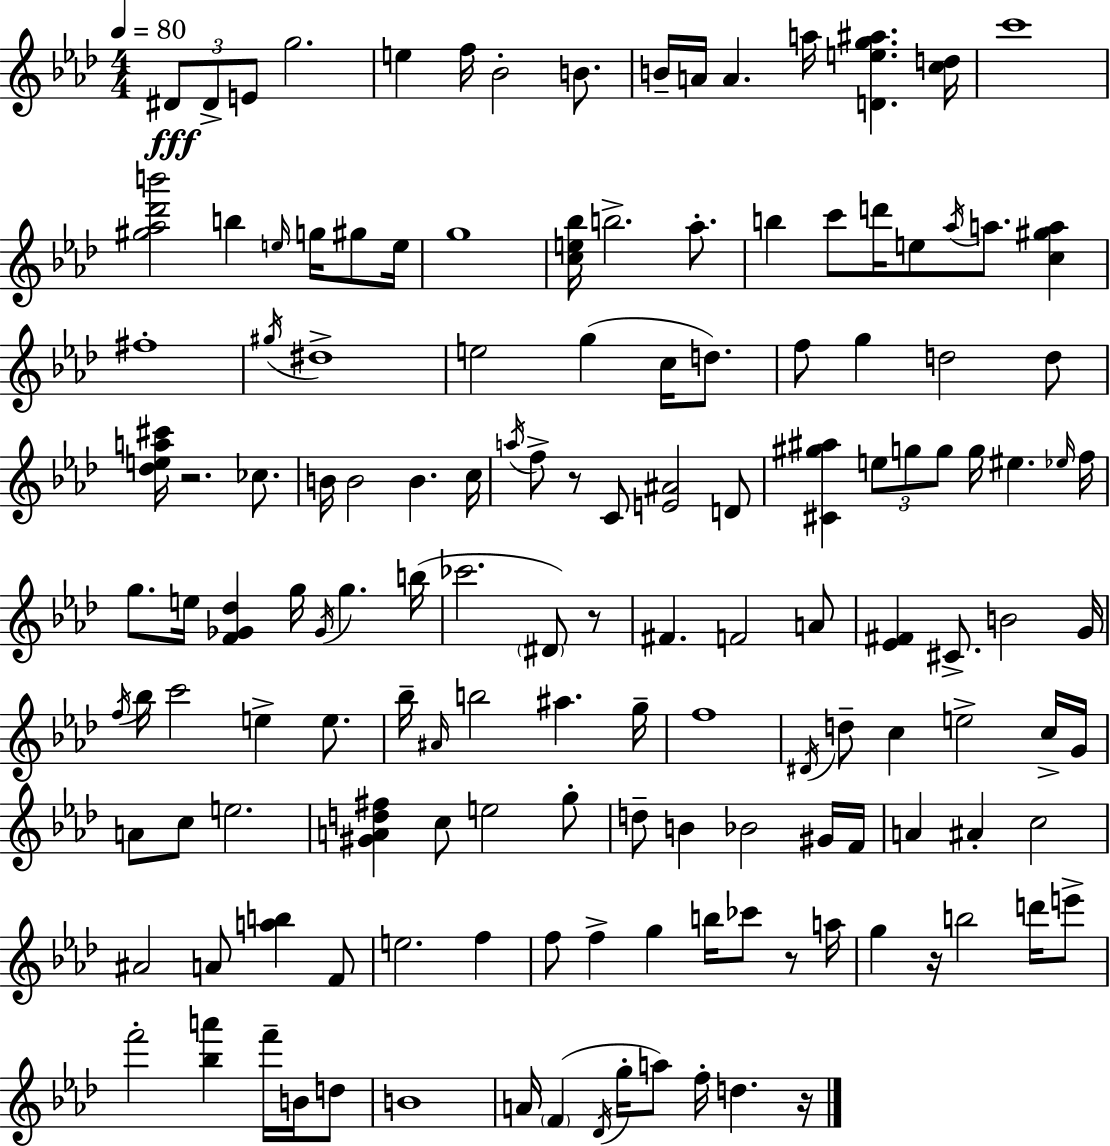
{
  \clef treble
  \numericTimeSignature
  \time 4/4
  \key f \minor
  \tempo 4 = 80
  \tuplet 3/2 { dis'8\fff dis'8-> e'8 } g''2. | e''4 f''16 bes'2-. b'8. | b'16-- a'16 a'4. a''16 <d' e'' g'' ais''>4. <c'' d''>16 | c'''1 | \break <gis'' aes'' des''' b'''>2 b''4 \grace { e''16 } g''16 gis''8 e''16 | g''1 | <c'' e'' bes''>16 b''2.-> aes''8.-. | b''4 c'''8 d'''16 e''8 \acciaccatura { aes''16 } a''8. <c'' gis'' a''>4 | \break fis''1-. | \acciaccatura { gis''16 } dis''1-> | e''2 g''4( c''16 d''8.) | f''8 g''4 d''2 d''8 | \break <des'' e'' a'' cis'''>16 r2. ces''8. | b'16 b'2 b'4. c''16 | \acciaccatura { a''16 } f''8-> r8 c'8 <e' ais'>2 d'8 | <cis' gis'' ais''>4 \tuplet 3/2 { e''8 g''8 g''8 } g''16 eis''4. \grace { ees''16 } f''16 | \break g''8. e''16 <f' ges' des''>4 g''16 \acciaccatura { ges'16 } g''4. b''16( | ces'''2. \parenthesize dis'8) r8 | fis'4. f'2 a'8 | <ees' fis'>4 cis'8.-> b'2 g'16 | \break \acciaccatura { f''16 } bes''16 c'''2 e''4-> e''8. | bes''16-- \grace { ais'16 } b''2 ais''4. g''16-- | f''1 | \acciaccatura { dis'16 } d''8-- c''4 e''2-> c''16-> g'16 | \break a'8 c''8 e''2. | <gis' a' d'' fis''>4 c''8 e''2 g''8-. | d''8-- b'4 bes'2 gis'16 f'16 | a'4 ais'4-. c''2 | \break ais'2 a'8 <a'' b''>4 f'8 | e''2. f''4 | f''8 f''4-> g''4 b''16 ces'''8 r8 a''16 | g''4 r16 b''2 d'''16 e'''8-> | \break f'''2-. <bes'' a'''>4 f'''16-- b'16 d''8 | b'1 | a'16 \parenthesize f'4( \acciaccatura { des'16 } g''16-. a''8) f''16-. d''4. r16 | \bar "|."
}